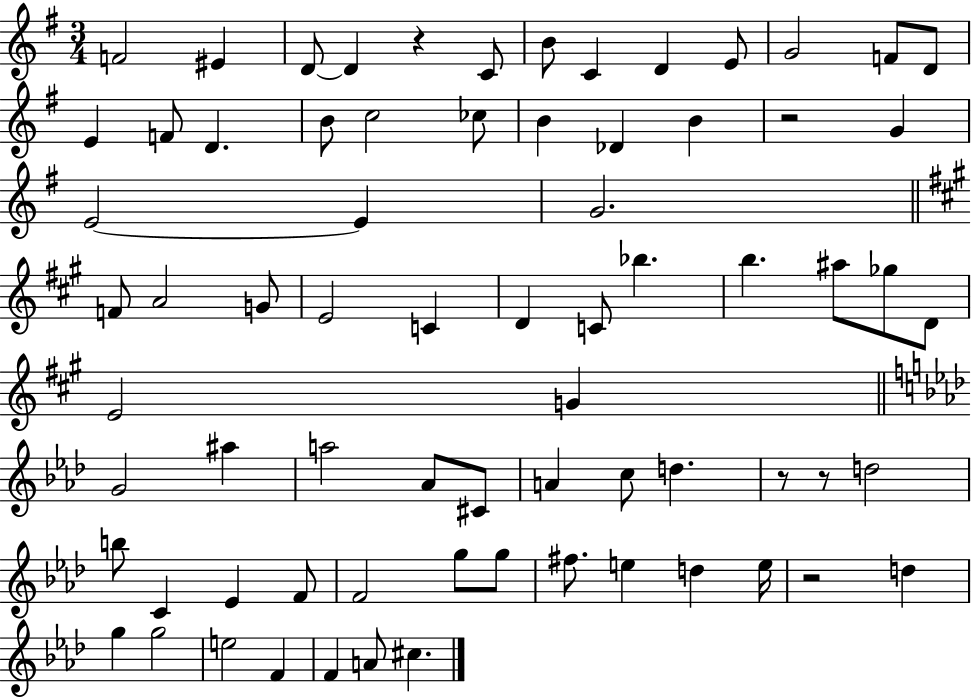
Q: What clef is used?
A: treble